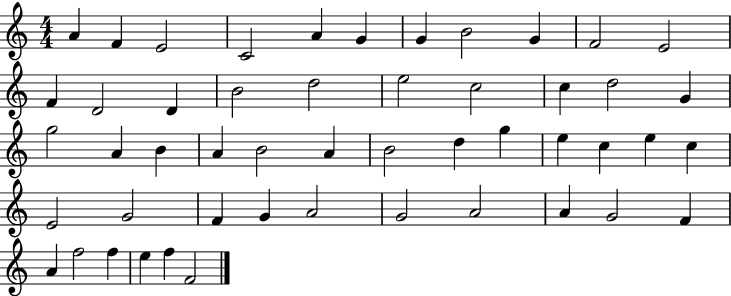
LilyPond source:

{
  \clef treble
  \numericTimeSignature
  \time 4/4
  \key c \major
  a'4 f'4 e'2 | c'2 a'4 g'4 | g'4 b'2 g'4 | f'2 e'2 | \break f'4 d'2 d'4 | b'2 d''2 | e''2 c''2 | c''4 d''2 g'4 | \break g''2 a'4 b'4 | a'4 b'2 a'4 | b'2 d''4 g''4 | e''4 c''4 e''4 c''4 | \break e'2 g'2 | f'4 g'4 a'2 | g'2 a'2 | a'4 g'2 f'4 | \break a'4 f''2 f''4 | e''4 f''4 f'2 | \bar "|."
}